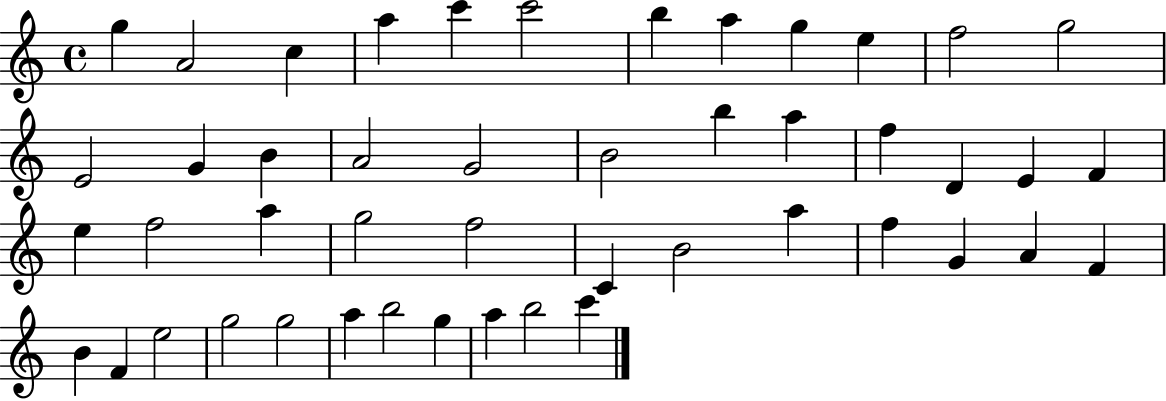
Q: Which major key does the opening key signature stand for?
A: C major